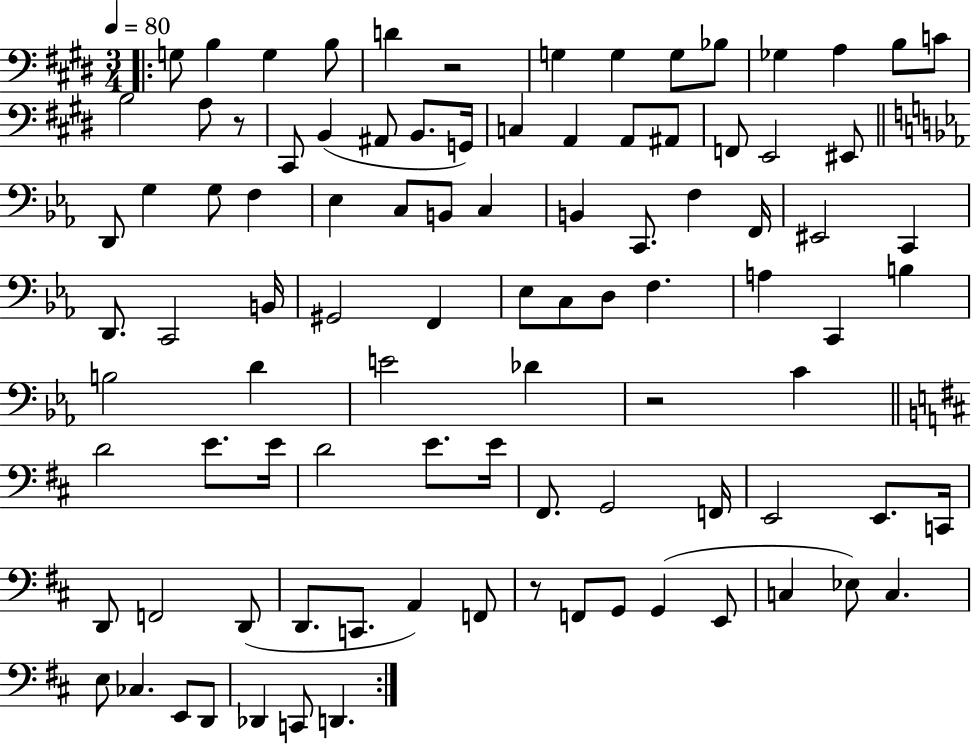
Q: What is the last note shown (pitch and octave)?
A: D2